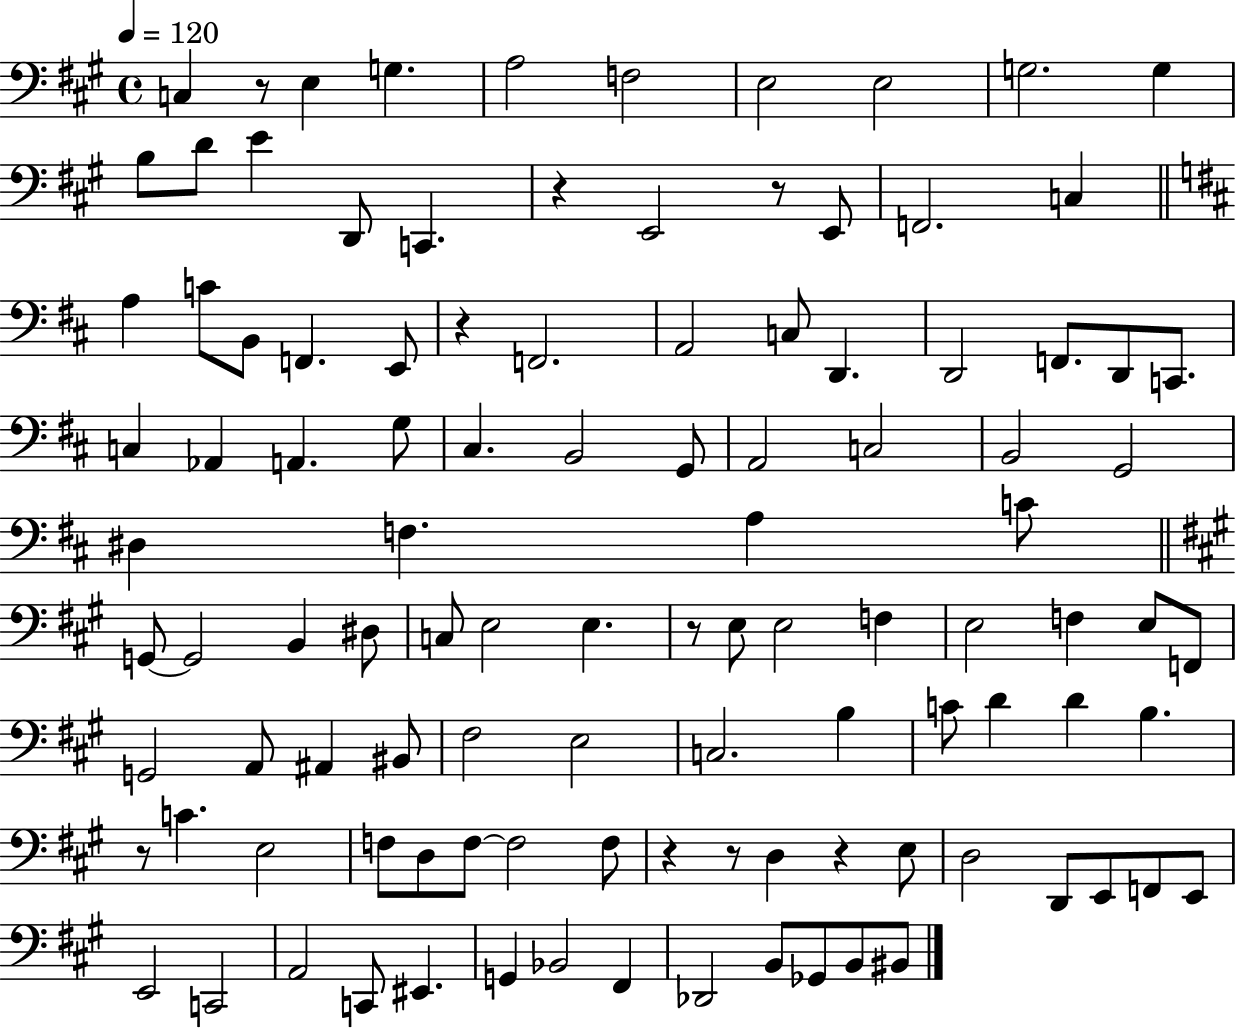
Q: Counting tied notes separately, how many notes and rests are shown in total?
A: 108